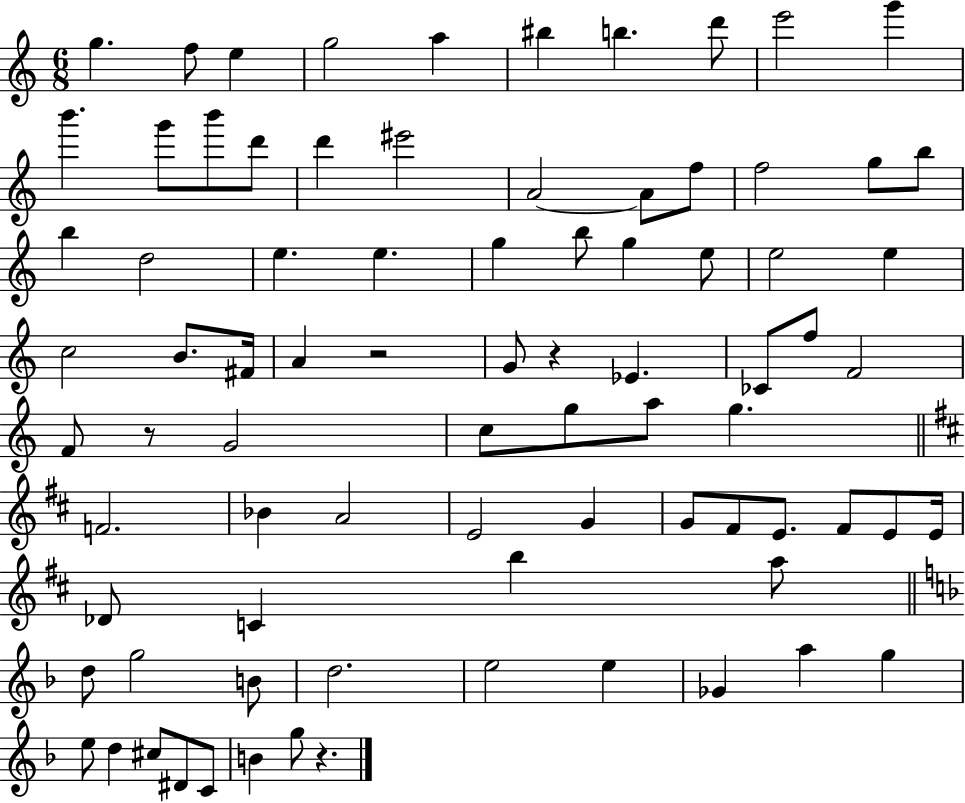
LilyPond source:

{
  \clef treble
  \numericTimeSignature
  \time 6/8
  \key c \major
  g''4. f''8 e''4 | g''2 a''4 | bis''4 b''4. d'''8 | e'''2 g'''4 | \break b'''4. g'''8 b'''8 d'''8 | d'''4 eis'''2 | a'2~ a'8 f''8 | f''2 g''8 b''8 | \break b''4 d''2 | e''4. e''4. | g''4 b''8 g''4 e''8 | e''2 e''4 | \break c''2 b'8. fis'16 | a'4 r2 | g'8 r4 ees'4. | ces'8 f''8 f'2 | \break f'8 r8 g'2 | c''8 g''8 a''8 g''4. | \bar "||" \break \key d \major f'2. | bes'4 a'2 | e'2 g'4 | g'8 fis'8 e'8. fis'8 e'8 e'16 | \break des'8 c'4 b''4 a''8 | \bar "||" \break \key f \major d''8 g''2 b'8 | d''2. | e''2 e''4 | ges'4 a''4 g''4 | \break e''8 d''4 cis''8 dis'8 c'8 | b'4 g''8 r4. | \bar "|."
}